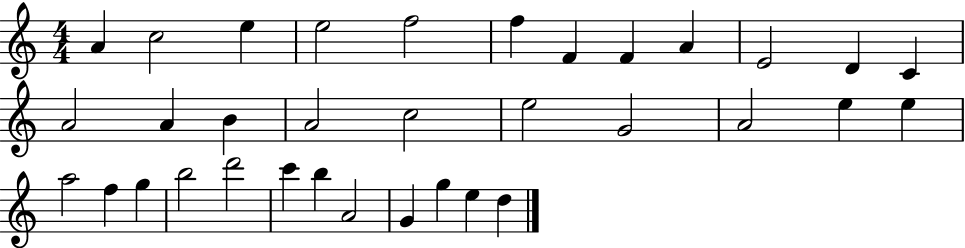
X:1
T:
M:4/4
L:1/8
K:C
A2 c4 e2 | e4 f4 | f2 F2 F2 A2 | E4 D2 C2 |
A4 A2 B2 | A4 c4 | e4 G4 | A4 e2 e2 |
a4 f2 g2 | b4 d'4 | c'2 b2 A4 | G2 g2 e2 d2 |]